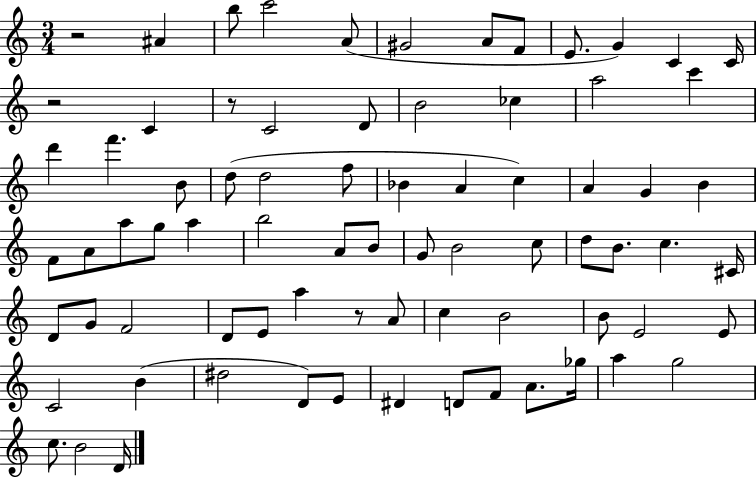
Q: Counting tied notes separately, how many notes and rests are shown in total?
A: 76